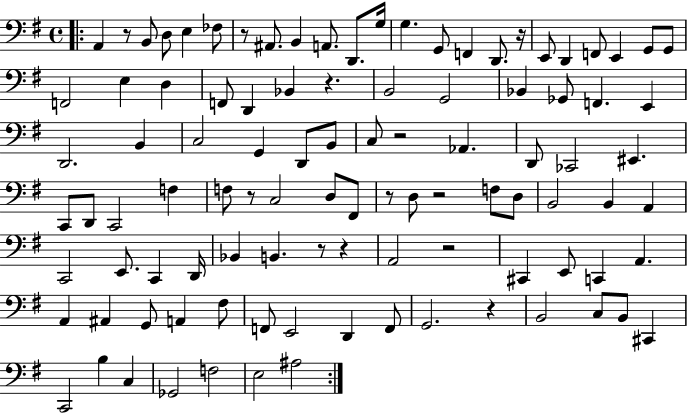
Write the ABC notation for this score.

X:1
T:
M:C
L:1/8
K:G clef=bass
|: A,,2 z B,, D, E,2 _F, | z ^A,,3/2 B,,2 =A,,3/2 D,,3/2 G,/2 | G,3 G,, =F,,2 D,,3/2 z/2 | E,, D,,2 =F,, E,,2 G,, G,, |
=F,,4 E,2 D,2 | =F,, D,,2 _B,,2 z3 | B,,4 G,,4 | _B,,2 _G,, =F,,3 E,,2 |
D,,6 B,,2 | C,4 G,,2 D,, B,, | C, z4 _A,,3 | D,, _C,,4 ^E,,3 |
C,, D,, C,,4 =F,2 | =F, z C,4 D, ^F,, | z D, z4 =F, D, | B,,4 B,,2 A,,2 |
C,,4 E,,3/2 C,,2 D,,/2 | _B,,2 =B,,3 z z2 | A,,4 z4 | ^C,,2 E,, =C,,2 A,,3 |
A,,2 ^A,,2 G,, =A,,2 F, | =F,, E,,4 D,,2 =F,, | G,,6 z2 | B,,4 C, B,, ^C,,2 |
C,,4 B,2 C,2 | _G,,4 =F,4 | E,4 ^A,4 :|